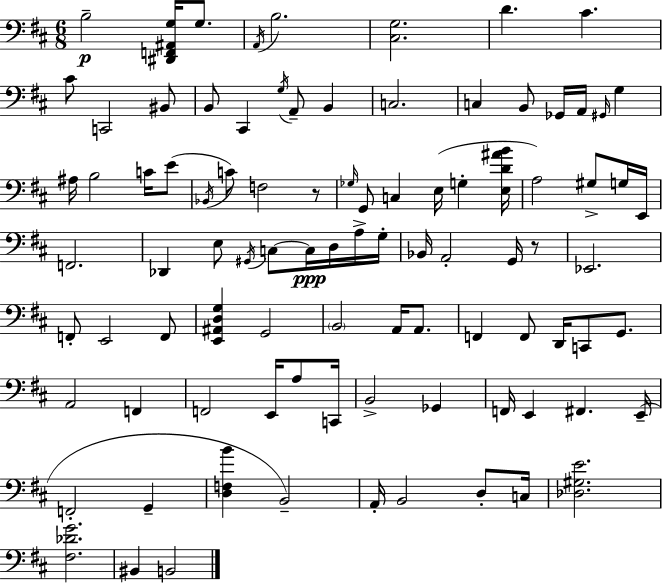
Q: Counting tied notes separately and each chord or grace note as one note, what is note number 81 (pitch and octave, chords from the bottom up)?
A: [D3,F3,B4]